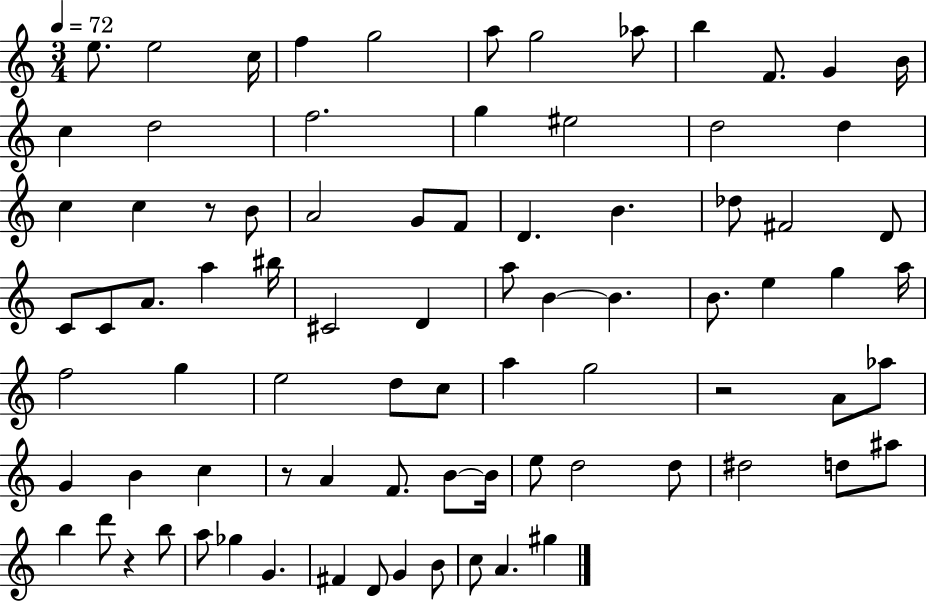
E5/e. E5/h C5/s F5/q G5/h A5/e G5/h Ab5/e B5/q F4/e. G4/q B4/s C5/q D5/h F5/h. G5/q E#5/h D5/h D5/q C5/q C5/q R/e B4/e A4/h G4/e F4/e D4/q. B4/q. Db5/e F#4/h D4/e C4/e C4/e A4/e. A5/q B#5/s C#4/h D4/q A5/e B4/q B4/q. B4/e. E5/q G5/q A5/s F5/h G5/q E5/h D5/e C5/e A5/q G5/h R/h A4/e Ab5/e G4/q B4/q C5/q R/e A4/q F4/e. B4/e B4/s E5/e D5/h D5/e D#5/h D5/e A#5/e B5/q D6/e R/q B5/e A5/e Gb5/q G4/q. F#4/q D4/e G4/q B4/e C5/e A4/q. G#5/q